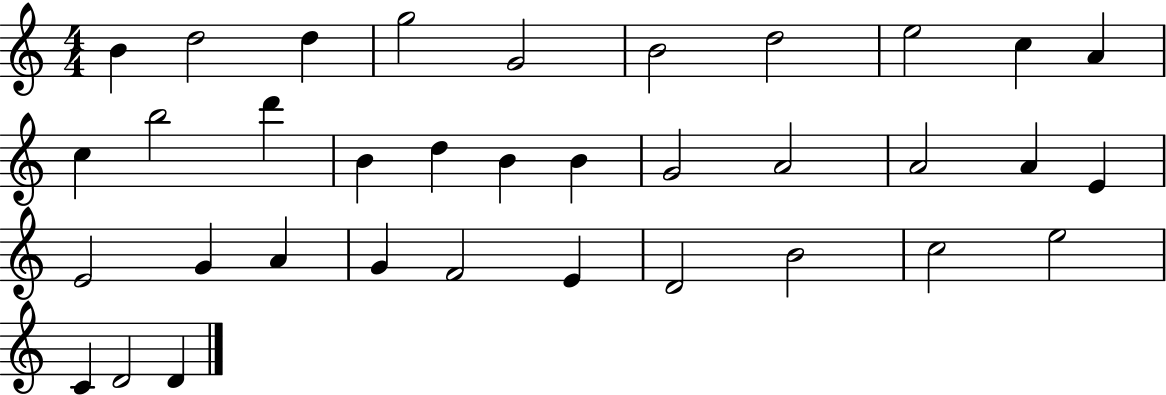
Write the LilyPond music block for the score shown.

{
  \clef treble
  \numericTimeSignature
  \time 4/4
  \key c \major
  b'4 d''2 d''4 | g''2 g'2 | b'2 d''2 | e''2 c''4 a'4 | \break c''4 b''2 d'''4 | b'4 d''4 b'4 b'4 | g'2 a'2 | a'2 a'4 e'4 | \break e'2 g'4 a'4 | g'4 f'2 e'4 | d'2 b'2 | c''2 e''2 | \break c'4 d'2 d'4 | \bar "|."
}